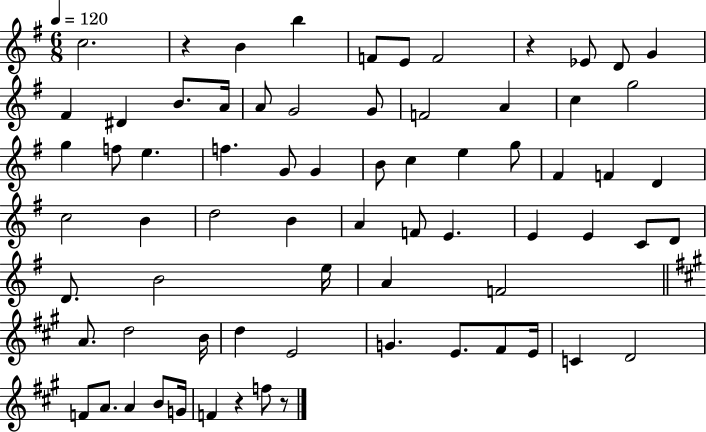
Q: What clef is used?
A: treble